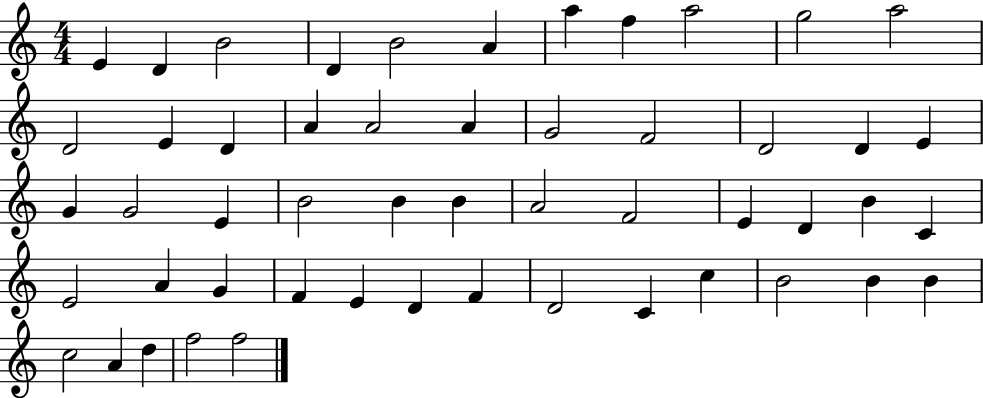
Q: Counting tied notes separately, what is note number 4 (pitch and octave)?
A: D4